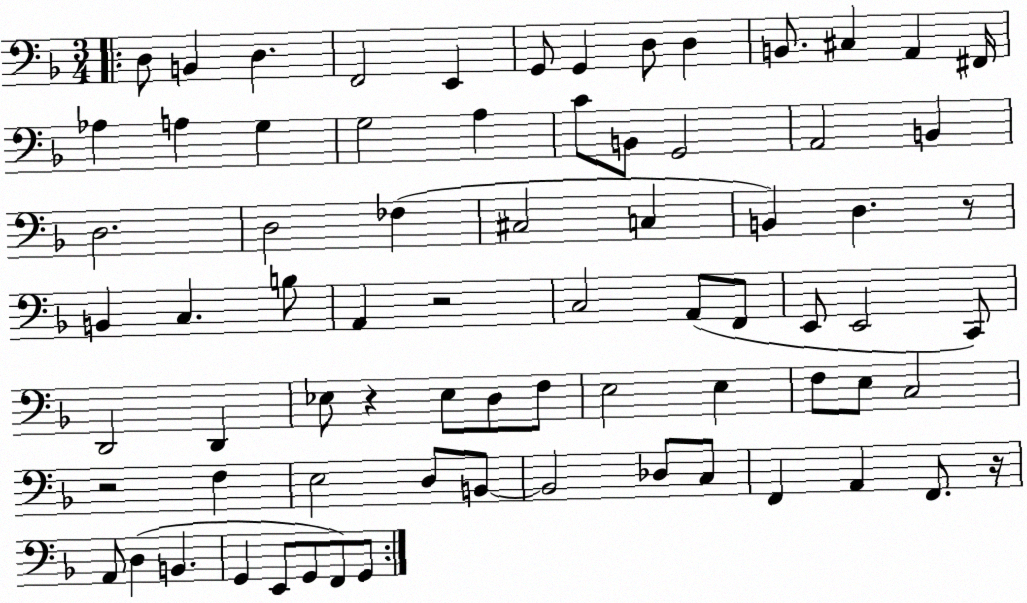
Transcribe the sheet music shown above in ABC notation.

X:1
T:
M:3/4
L:1/8
K:F clef=bass
|: D, =B,,2 D,3 | F,,4 E,,2 | G,, G,,2 D, D,2 | =B,,3/2 ^C,2 A,,2 ^F,,/2 |
_A,2 =A,2 G,2 | G,4 A,2 | C =B,, G,,4 | A,,4 =B,,2 |
D,6 | D,4 (_F,2 | ^C,4 =C,2 | =B,,2) D,3 z |
=B,,2 C,3 =B, | A,,2 z4 | C,4 (A,, F,, | E,, E,,4 C,,) |
D,,4 D,,2 | _E, z2 _E, D, F, | E,4 E,2 | F, E, C,4 |
z4 F,2 | E,4 D, =B,,- | =B,,4 _D, C, | F,,2 A,,2 F,,3/2 z/2 |
A,, (D,2 =B,,3 | G,,2 E,, G,, F,,) G,, :|